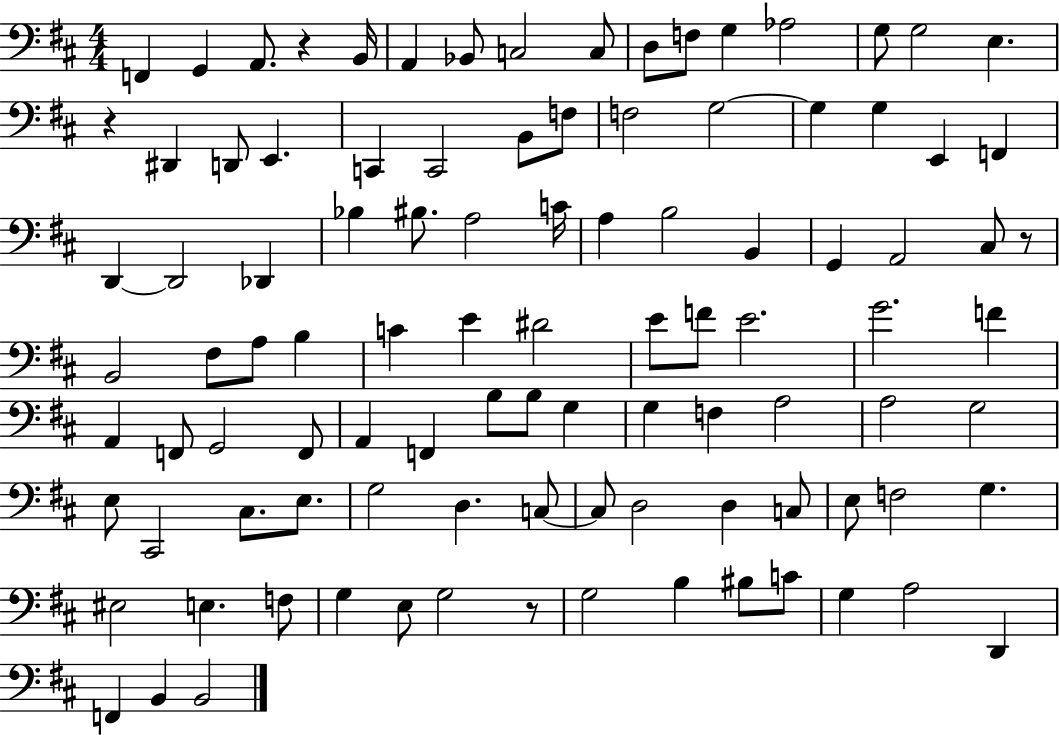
X:1
T:
M:4/4
L:1/8
K:D clef=bass
=F,,2 G,,2 A,,3/2 z2 B,,/2 | A,,2 _B,, =C,4 =C, | D, =F, G,2 _A,4 | G, G,4 E,3 |
z2 ^D,,2 =D,, E,,3 | =C,,2 =C,,4 B,, =F, | =F,4 G,4- | G,2 G,2 E,,2 =F,,2 |
D,,2- D,,4 _D,,2 | _B,2 ^B,3/2 A,4 =C/2 | A,2 B,4 B,,2 | G,,2 A,,4 C, z |
B,,4 F, A, B,2 | =C2 E2 ^D4 | E =F E6 | G6 =F2 |
A,,2 =F,, G,,4 =F,, | A,,2 =F,,2 B, B, G,2 | G,2 =F,2 A,4 | A,4 G,4 |
E, C,,4 C,3/2 E,3/2 | G,4 D,3 =C,- | =C, D,4 D,2 =C, | E, =F,4 G,3 |
^E,4 =E,3 =F, | G,2 E, G,4 z | G,4 B,2 ^B, =C | G,2 A,4 D,,2 |
=F,,2 B,,2 B,,4 |]